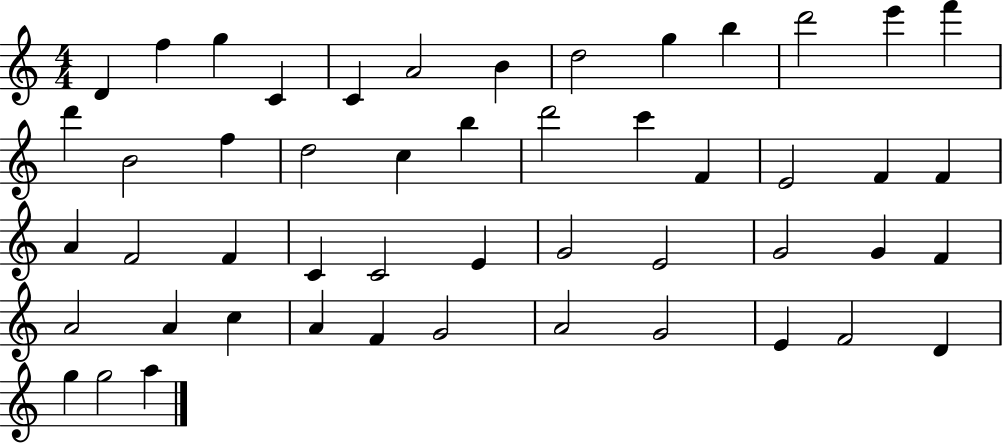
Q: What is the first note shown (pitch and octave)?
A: D4